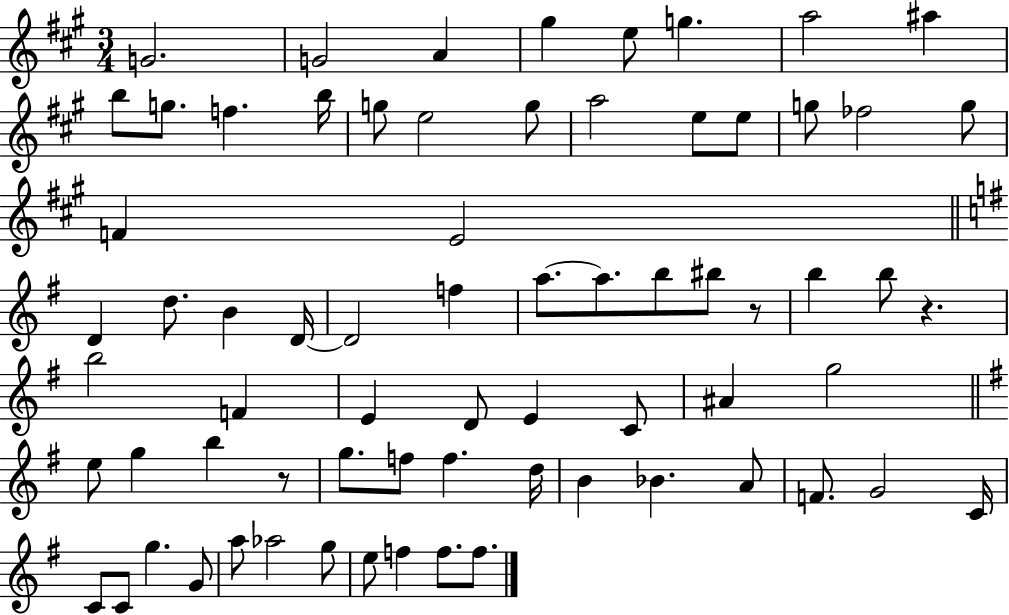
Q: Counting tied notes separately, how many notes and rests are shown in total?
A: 70